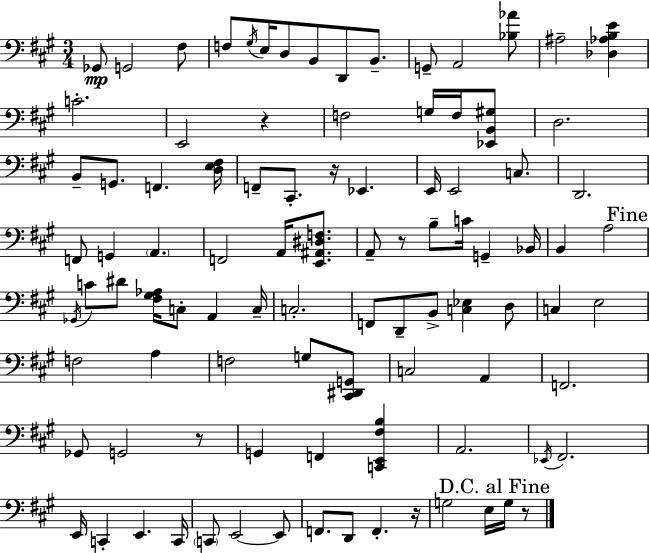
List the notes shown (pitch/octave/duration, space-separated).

Gb2/e G2/h F#3/e F3/e {G#3/s} E3/s D3/e B2/e D2/e B2/e. G2/e A2/h [Bb3,Ab4]/e A#3/h [Db3,Ab3,B3,E4]/q C4/h. E2/h R/q F3/h G3/s F3/s [Eb2,B2,G#3]/e D3/h. B2/e G2/e. F2/q. [D3,E3,F#3]/s F2/e C#2/e. R/s Eb2/q. E2/s E2/h C3/e. D2/h. F2/e G2/q A2/q. F2/h A2/s [E2,A#2,D#3,F3]/e. A2/e R/e B3/e C4/s G2/q Bb2/s B2/q A3/h {Gb2/s} C4/e D#4/e [F#3,G#3,Ab3]/s C3/e A2/q C3/s C3/h. F2/e D2/e B2/e [C3,Eb3]/q D3/e C3/q E3/h F3/h A3/q F3/h G3/e [C#2,D#2,G2]/e C3/h A2/q F2/h. Gb2/e G2/h R/e G2/q F2/q [C2,E2,F#3,B3]/q A2/h. {Eb2/s} F#2/h. E2/s C2/q E2/q. C2/s C2/e E2/h E2/e F2/e. D2/e F2/q. R/s G3/h E3/s G3/s R/e